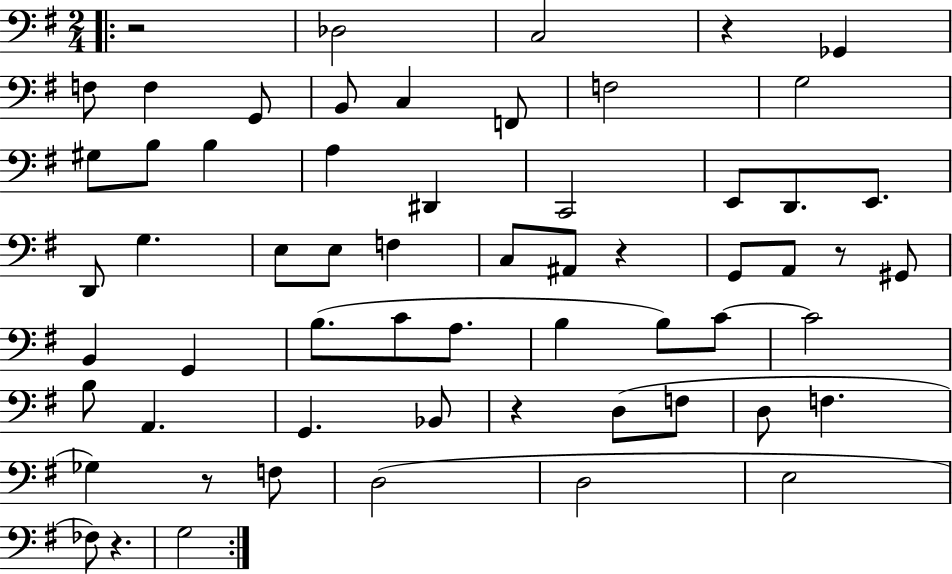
R/h Db3/h C3/h R/q Gb2/q F3/e F3/q G2/e B2/e C3/q F2/e F3/h G3/h G#3/e B3/e B3/q A3/q D#2/q C2/h E2/e D2/e. E2/e. D2/e G3/q. E3/e E3/e F3/q C3/e A#2/e R/q G2/e A2/e R/e G#2/e B2/q G2/q B3/e. C4/e A3/e. B3/q B3/e C4/e C4/h B3/e A2/q. G2/q. Bb2/e R/q D3/e F3/e D3/e F3/q. Gb3/q R/e F3/e D3/h D3/h E3/h Fb3/e R/q. G3/h